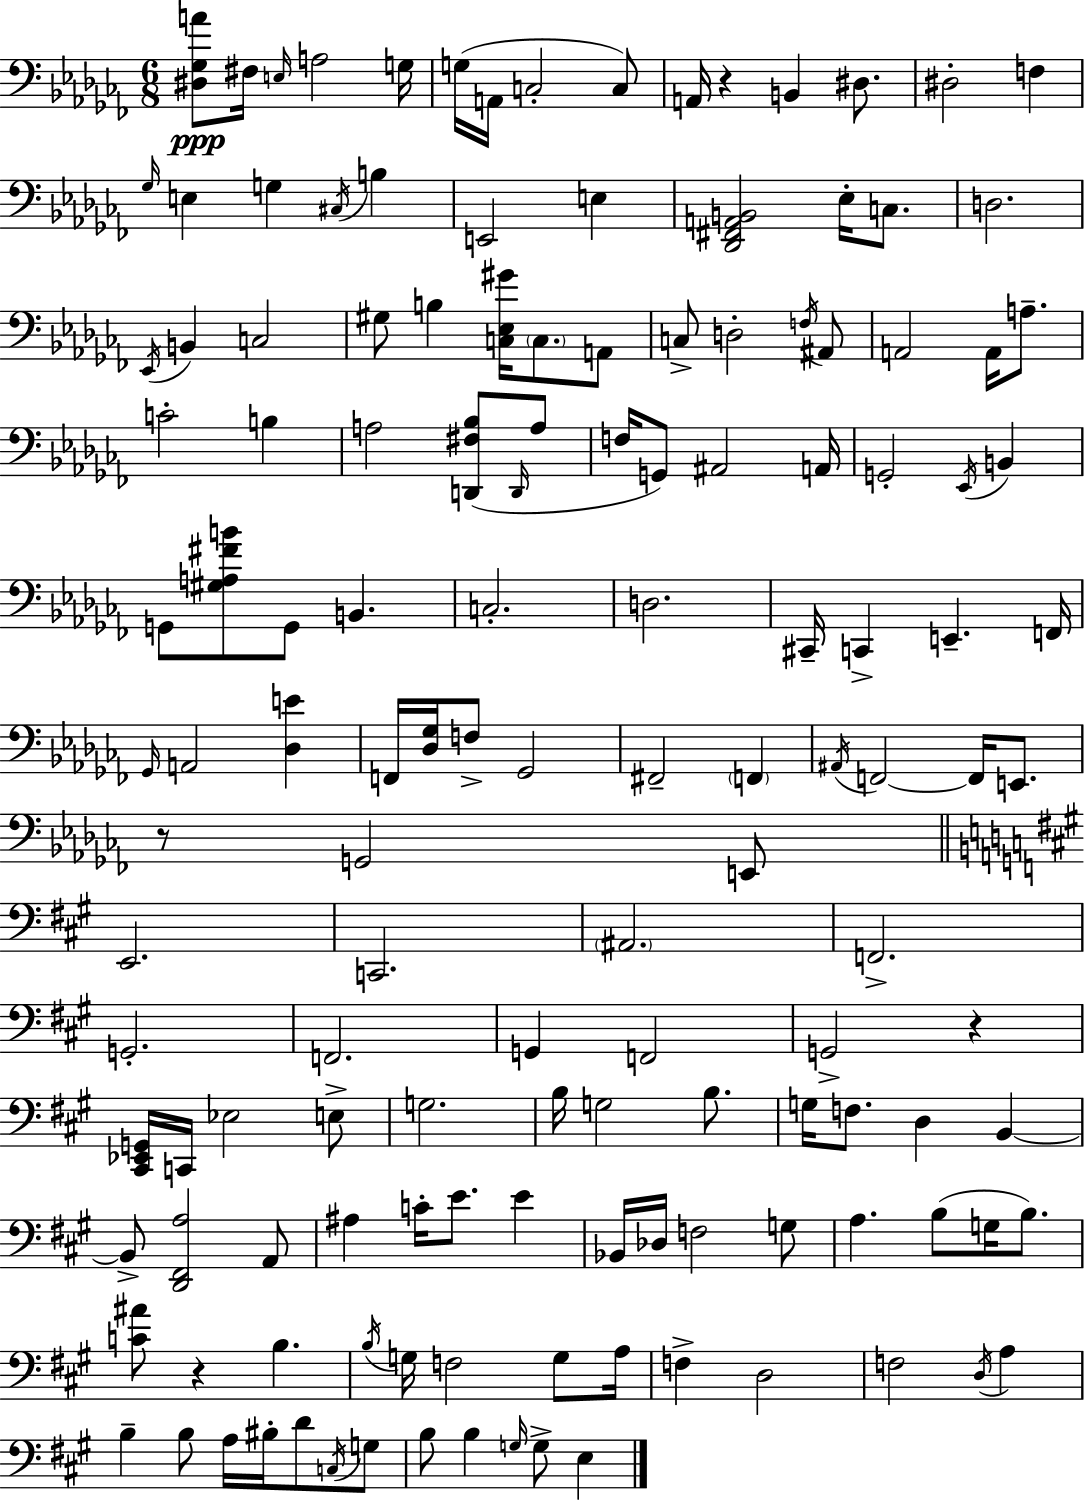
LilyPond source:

{
  \clef bass
  \numericTimeSignature
  \time 6/8
  \key aes \minor
  <dis ges a'>8\ppp fis16 \grace { e16 } a2 g16 | g16( a,16 c2-. c8) | a,16 r4 b,4 dis8. | dis2-. f4 | \break \grace { ges16 } e4 g4 \acciaccatura { cis16 } b4 | e,2 e4 | <des, fis, a, b,>2 ees16-. c8. | d2. | \break \acciaccatura { ees,16 } b,4 c2 | gis8 b4 <c ees gis'>16 \parenthesize c8. a,8 | c8-> d2-. \acciaccatura { f16 } ais,8 | a,2 a,16 a8.-- | \break c'2-. b4 | a2 <d, fis bes>8( \grace { d,16 } a8 | f16 g,8) ais,2 a,16 | g,2-. \acciaccatura { ees,16 } b,4 | \break g,8 <gis a fis' b'>8 g,8 b,4. | c2.-. | d2. | cis,16-- c,4-> e,4.-- f,16 | \break \grace { ges,16 } a,2 <des e'>4 | f,16 <des ges>16 f8-> ges,2 | fis,2-- \parenthesize f,4 | \acciaccatura { ais,16 } f,2~ f,16 e,8. | \break r8 g,2 e,8 | \bar "||" \break \key a \major e,2. | c,2. | \parenthesize ais,2. | f,2.-> | \break g,2.-. | f,2. | g,4 f,2 | g,2-> r4 | \break <cis, ees, g,>16 c,16 ees2 e8-> | g2. | b16 g2 b8. | g16 f8. d4 b,4~ | \break b,8-> <d, fis, a>2 a,8 | ais4 c'16-. e'8. e'4 | bes,16 des16 f2 g8 | a4. b8( g16 b8.) | \break <c' ais'>8 r4 b4. | \acciaccatura { b16 } g16 f2 g8 a16 | f4-> d2 | f2 \acciaccatura { d16 } a4 | \break b4-- b8 a16 bis16-. d'8 \acciaccatura { c16 } g8 | b8 b4 \grace { g16 } g8-> e4 | \bar "|."
}